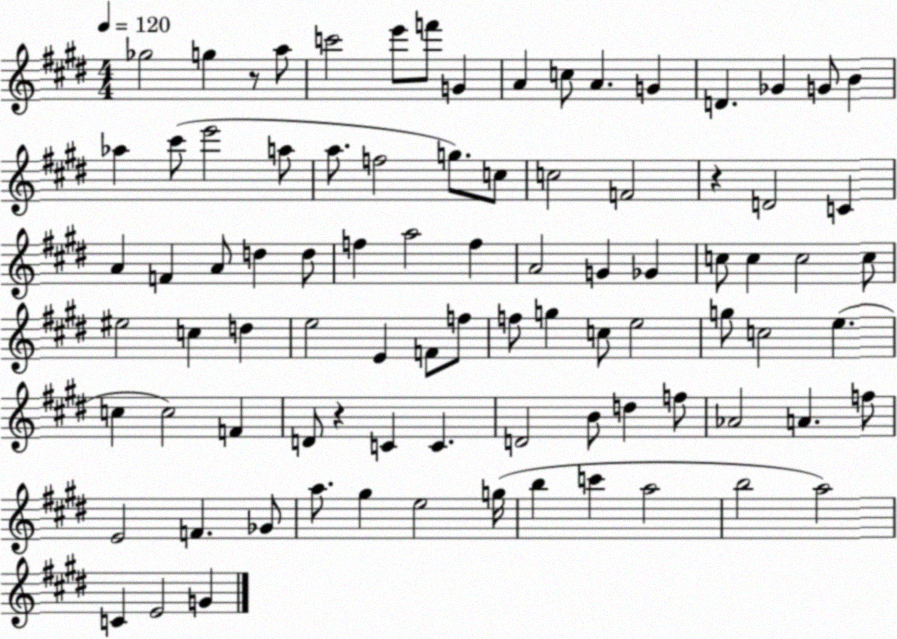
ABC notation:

X:1
T:
M:4/4
L:1/8
Q:1/4=120
K:E
_g4 =g2 z a | =c'4 e' =f' =G2 | A2 =c A3 =G2 | =D3 _G2 =G B2 |
_a2 (c' e'4 =a | a3/2 =f4 =g3/2) =c | =c4 =F4 | z2 =D4 =C2 |
A2 =F2 A =d2 =d | =f2 a4 =f2 | A4 =G2 _G2 | =c =c2 =c4 =c |
^e4 =c2 =d2 | e4 E2 =F =f | =f =g2 =c e4 | =g =c4 (e3 |
=c2 =c4) =F2 | =D z2 =C2 =C3 | =D4 B =d2 =f | _A4 =A3 =f |
E4 =F3 _G | a3/2 g2 e4 (=g/2 | b2 =c'2 a4 | b4 a4) |
=C2 E4 =G2 |]